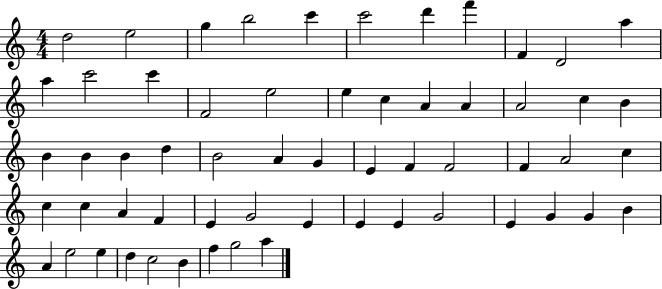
{
  \clef treble
  \numericTimeSignature
  \time 4/4
  \key c \major
  d''2 e''2 | g''4 b''2 c'''4 | c'''2 d'''4 f'''4 | f'4 d'2 a''4 | \break a''4 c'''2 c'''4 | f'2 e''2 | e''4 c''4 a'4 a'4 | a'2 c''4 b'4 | \break b'4 b'4 b'4 d''4 | b'2 a'4 g'4 | e'4 f'4 f'2 | f'4 a'2 c''4 | \break c''4 c''4 a'4 f'4 | e'4 g'2 e'4 | e'4 e'4 g'2 | e'4 g'4 g'4 b'4 | \break a'4 e''2 e''4 | d''4 c''2 b'4 | f''4 g''2 a''4 | \bar "|."
}